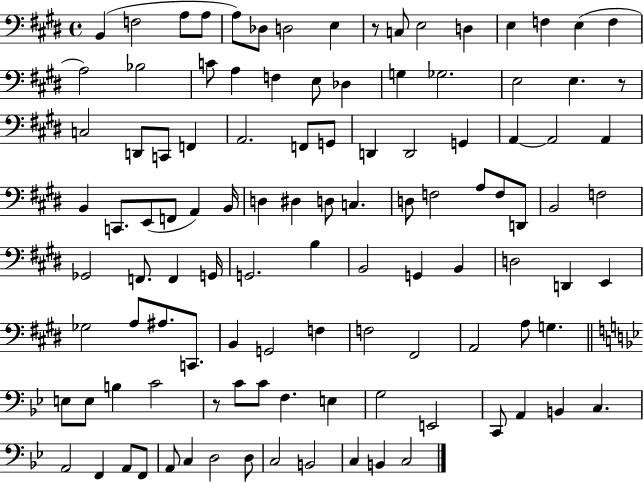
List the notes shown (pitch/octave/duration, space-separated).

B2/q F3/h A3/e A3/e A3/e Db3/e D3/h E3/q R/e C3/e E3/h D3/q E3/q F3/q E3/q F3/q A3/h Bb3/h C4/e A3/q F3/q E3/e Db3/q G3/q Gb3/h. E3/h E3/q. R/e C3/h D2/e C2/e F2/q A2/h. F2/e G2/e D2/q D2/h G2/q A2/q A2/h A2/q B2/q C2/e. E2/e F2/e A2/q B2/s D3/q D#3/q D3/e C3/q. D3/e F3/h A3/e F3/e D2/e B2/h F3/h Gb2/h F2/e. F2/q G2/s G2/h. B3/q B2/h G2/q B2/q D3/h D2/q E2/q Gb3/h A3/e A#3/e. C2/e. B2/q G2/h F3/q F3/h F#2/h A2/h A3/e G3/q. E3/e E3/e B3/q C4/h R/e C4/e C4/e F3/q. E3/q G3/h E2/h C2/e A2/q B2/q C3/q. A2/h F2/q A2/e F2/e A2/e C3/q D3/h D3/e C3/h B2/h C3/q B2/q C3/h